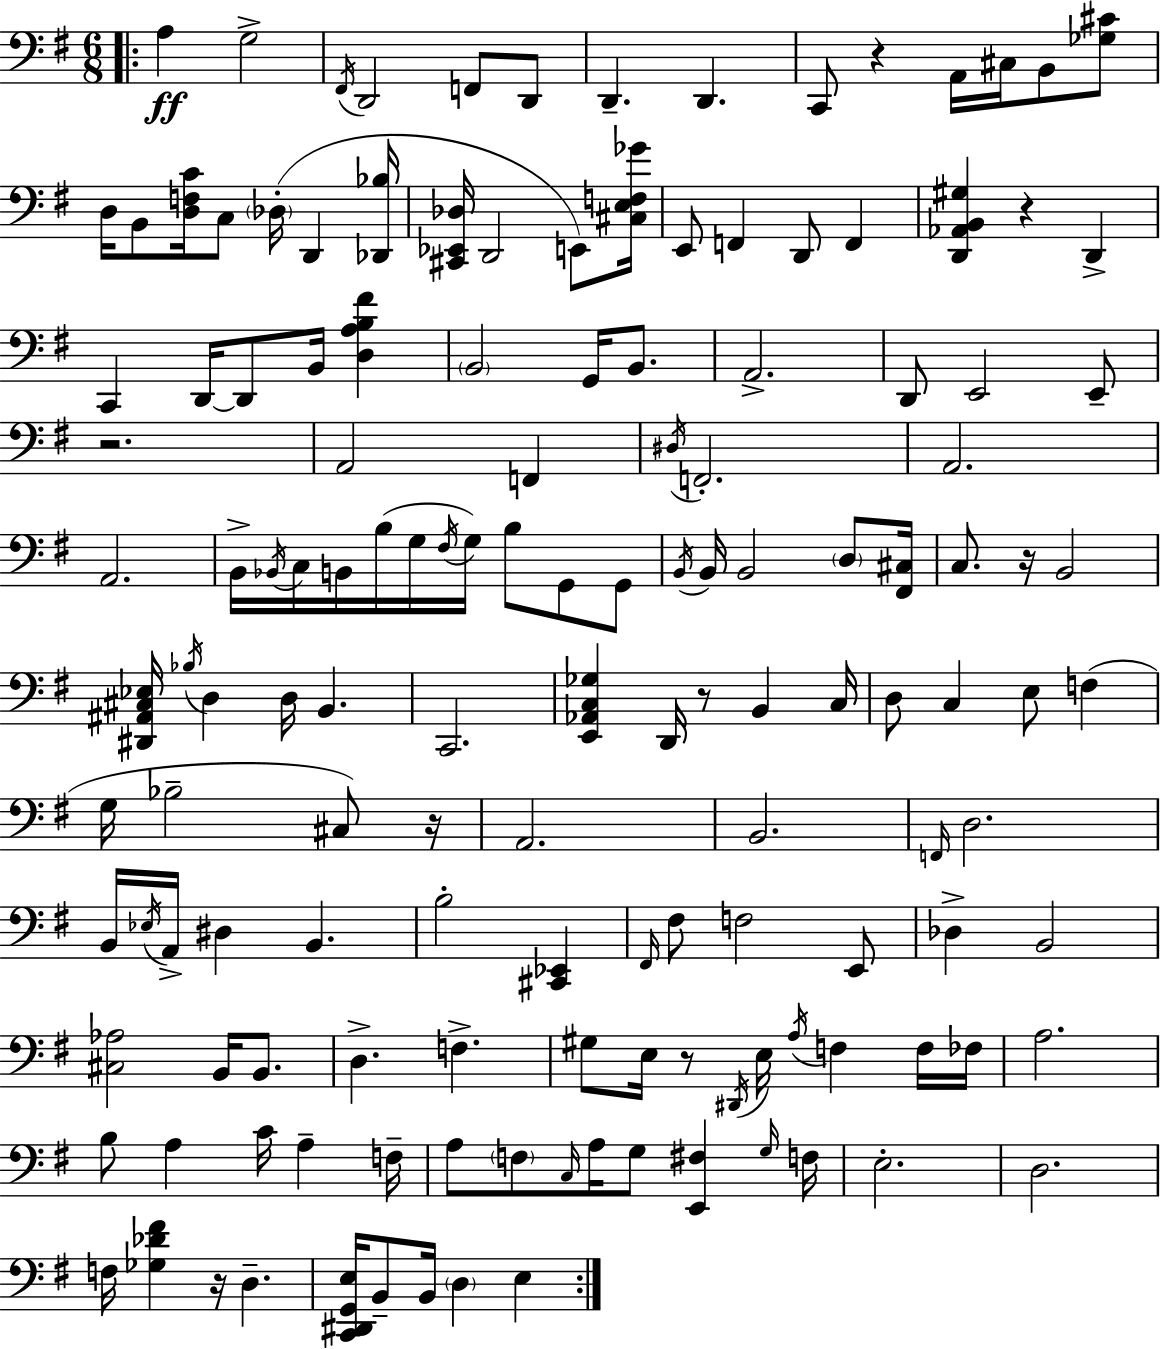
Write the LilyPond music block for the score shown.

{
  \clef bass
  \numericTimeSignature
  \time 6/8
  \key g \major
  \repeat volta 2 { \bar ".|:" a4\ff g2-> | \acciaccatura { fis,16 } d,2 f,8 d,8 | d,4.-- d,4. | c,8 r4 a,16 cis16 b,8 <ges cis'>8 | \break d16 b,8 <d f c'>16 c8 \parenthesize des16-.( d,4 <des, bes>16 | <cis, ees, des>16 d,2 e,8) <cis e f ges'>16 | e,8 f,4 d,8 f,4 | <d, aes, b, gis>4 r4 d,4-> | \break c,4 d,16~ d,8 b,16 <d a b fis'>4 | \parenthesize b,2 g,16 b,8. | a,2.-> | d,8 e,2 e,8-- | \break r2. | a,2 f,4 | \acciaccatura { dis16 } f,2.-. | a,2. | \break a,2. | b,16-> \acciaccatura { bes,16 } c16 b,16 b16( g16 \acciaccatura { fis16 } g16) b8 g,8 g,8 | \acciaccatura { b,16 } b,16 b,2 \parenthesize d8 <fis, cis>16 | c8. r16 b,2 | \break <dis, ais, cis ees>16 \acciaccatura { bes16 } d4 d16 b,4. | c,2. | <e, aes, c ges>4 d,16 r8 b,4 c16 | d8 c4 e8 f4( | \break g16 bes2-- cis8) r16 | a,2. | b,2. | \grace { f,16 } d2. | \break b,16 \acciaccatura { ees16 } a,16-> dis4 b,4. | b2-. <cis, ees,>4 | \grace { fis,16 } fis8 f2 e,8 | des4-> b,2 | \break <cis aes>2 b,16 b,8. | d4.-> f4.-> | gis8 e16 r8 \acciaccatura { dis,16 } e16 \acciaccatura { a16 } f4 f16 fes16 | a2. | \break b8 a4 c'16 a4-- f16-- | a8 \parenthesize f8 \grace { c16 } a16 g8 <e, fis>4 \grace { g16 } f16 | e2.-. | d2. | \break f16 <ges des' fis'>4 r16 d4.-- | <c, dis, g, e>16 b,8-- b,16 \parenthesize d4 e4 | }
}